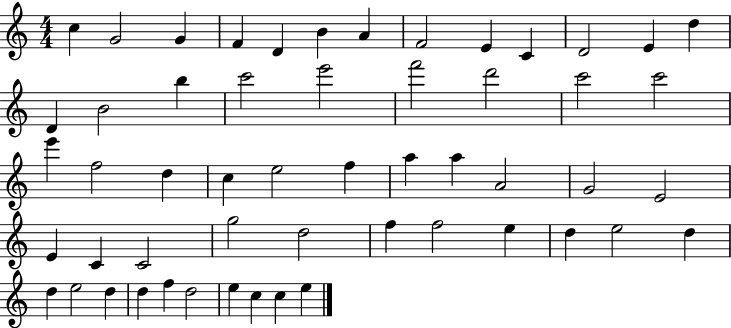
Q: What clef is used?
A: treble